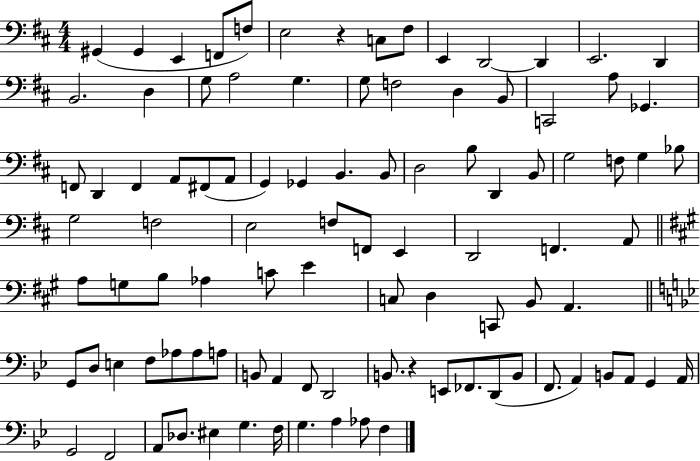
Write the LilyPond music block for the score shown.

{
  \clef bass
  \numericTimeSignature
  \time 4/4
  \key d \major
  gis,4( gis,4 e,4 f,8 f8) | e2 r4 c8 fis8 | e,4 d,2~ d,4 | e,2. d,4 | \break b,2. d4 | g8 a2 g4. | g8 f2 d4 b,8 | c,2 a8 ges,4. | \break f,8 d,4 f,4 a,8 fis,8( a,8 | g,4) ges,4 b,4. b,8 | d2 b8 d,4 b,8 | g2 f8 g4 bes8 | \break g2 f2 | e2 f8 f,8 e,4 | d,2 f,4. a,8 | \bar "||" \break \key a \major a8 g8 b8 aes4 c'8 e'4 | c8 d4 c,8 b,8 a,4. | \bar "||" \break \key bes \major g,8 d8 e4 f8 aes8 aes8 a8 | b,8 a,4 f,8 d,2 | b,8. r4 e,8 fes,8. d,8( b,8 | f,8. a,4) b,8 a,8 g,4 a,16 | \break g,2 f,2 | a,8 des8. eis4 g4. f16 | g4. a4 aes8 f4 | \bar "|."
}